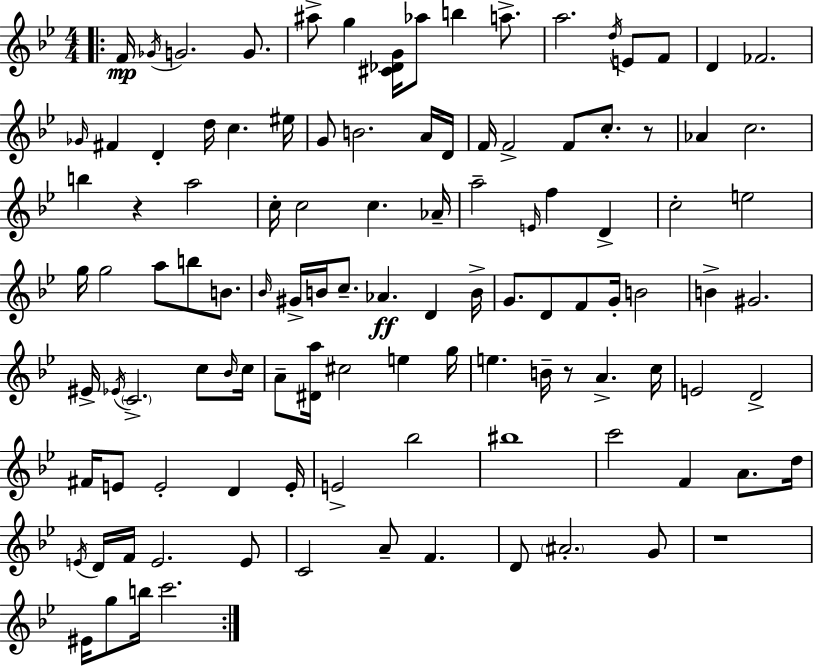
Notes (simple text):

F4/s {Gb4/s} G4/h. G4/e. A#5/e G5/q [C#4,Db4,G4]/s Ab5/e B5/q A5/e. A5/h. {D5/s} E4/e F4/e D4/q Fb4/h. {Gb4/s} F#4/q D4/q D5/s C5/q. E#5/s G4/e B4/h. A4/s D4/s F4/s F4/h F4/e C5/e. R/e Ab4/q C5/h. B5/q R/q A5/h C5/s C5/h C5/q. Ab4/s A5/h {E4/s} F5/q D4/q C5/h E5/h G5/s G5/h A5/e B5/e B4/e. {Bb4/s} G#4/s B4/s C5/e. Ab4/q. D4/q B4/s G4/e. D4/e F4/e G4/s B4/h B4/q G#4/h. E#4/s {Eb4/s} C4/h. C5/e {Bb4/s} C5/s A4/e [D#4,A5]/s C#5/h E5/q G5/s E5/q. B4/s R/e A4/q. C5/s E4/h D4/h F#4/s E4/e E4/h D4/q E4/s E4/h Bb5/h B#5/w C6/h F4/q A4/e. D5/s {E4/s} D4/s F4/s E4/h. E4/e C4/h A4/e F4/q. D4/e A#4/h. G4/e R/w E#4/s G5/e B5/s C6/h.